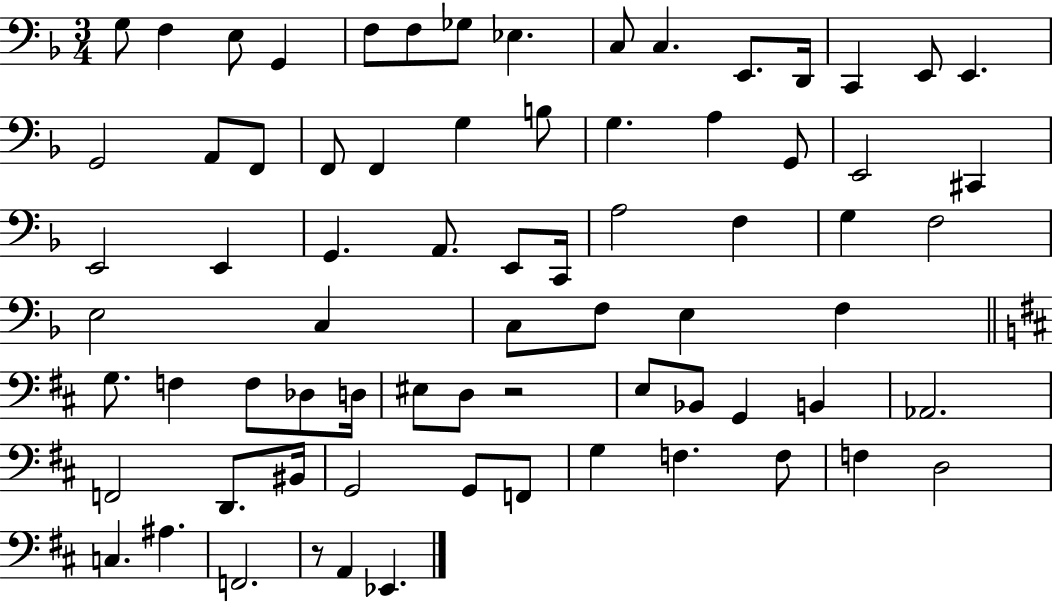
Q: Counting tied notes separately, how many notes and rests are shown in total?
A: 73